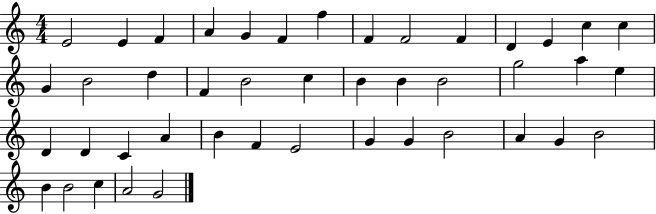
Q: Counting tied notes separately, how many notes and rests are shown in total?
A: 44